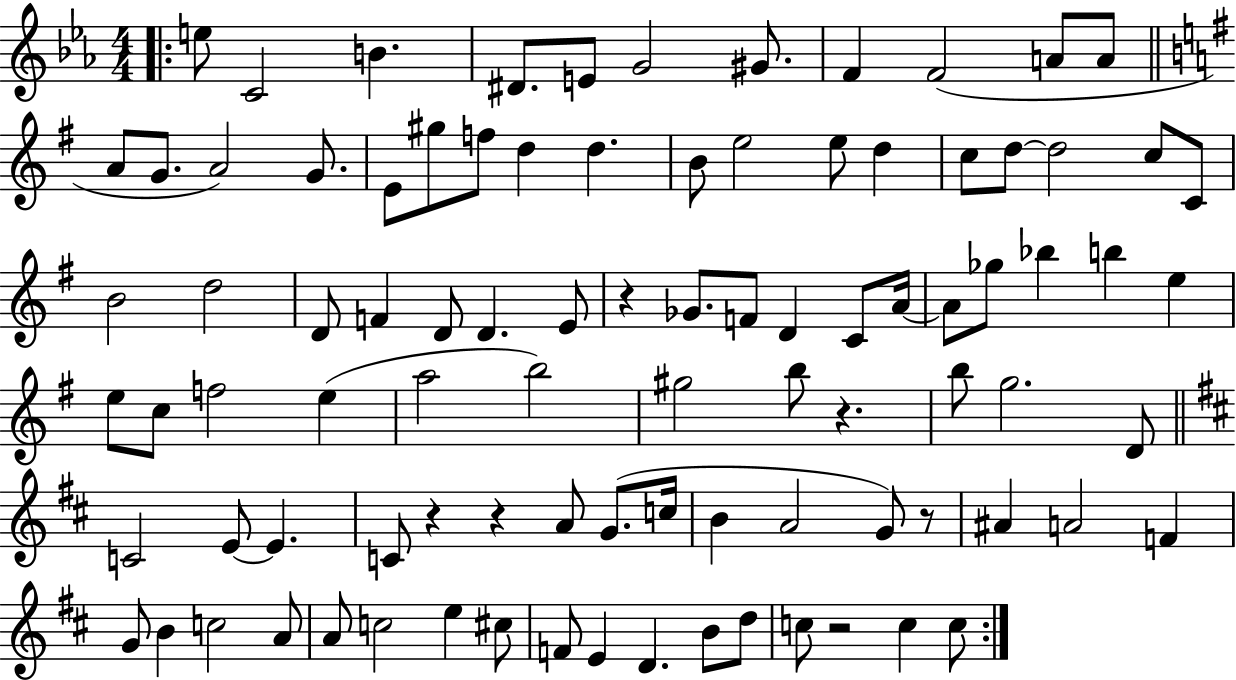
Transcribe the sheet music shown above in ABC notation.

X:1
T:
M:4/4
L:1/8
K:Eb
|: =e C4 =B3 | ^D3/2 =E G4 ^G3/2 | F2 (F4 =A =A ||
K:G
A G3/2 A4) G3/2 | E ^g =f d2 d3 | B e4 e d2 | c d- d4 c C |
B4 d4 | D =F2 D D3 E | z2 _G3/2 =F D2 C A/2- | A _g _b2 =b2 e2 |
e c =f4 (e2 | a4 b4) | ^g4 b z3 | b g6 D ||
K:D
=C4 E- E3 | =C z2 z2 A (G3/2 =c/2 | B2 A4 G) z | ^A2 =A4 =F2 |
G B2 =c4 A | A =c4 e2 ^c | =F E2 D3 B d | =c z4 =c2 =c :|